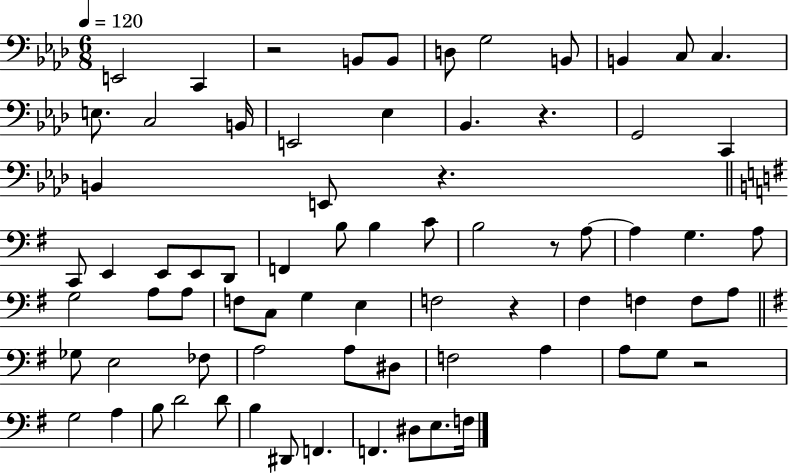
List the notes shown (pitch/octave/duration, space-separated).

E2/h C2/q R/h B2/e B2/e D3/e G3/h B2/e B2/q C3/e C3/q. E3/e. C3/h B2/s E2/h Eb3/q Bb2/q. R/q. G2/h C2/q B2/q E2/e R/q. C2/e E2/q E2/e E2/e D2/e F2/q B3/e B3/q C4/e B3/h R/e A3/e A3/q G3/q. A3/e G3/h A3/e A3/e F3/e C3/e G3/q E3/q F3/h R/q F#3/q F3/q F3/e A3/e Gb3/e E3/h Fb3/e A3/h A3/e D#3/e F3/h A3/q A3/e G3/e R/h G3/h A3/q B3/e D4/h D4/e B3/q D#2/e F2/q. F2/q. D#3/e E3/e. F3/s